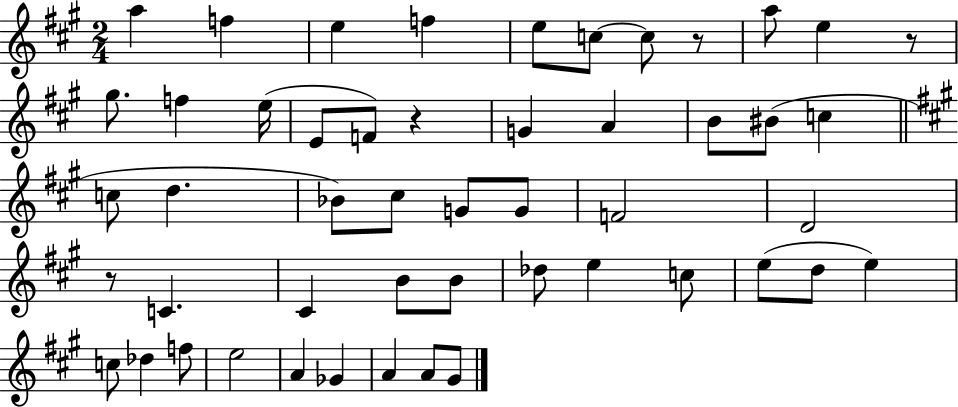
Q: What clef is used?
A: treble